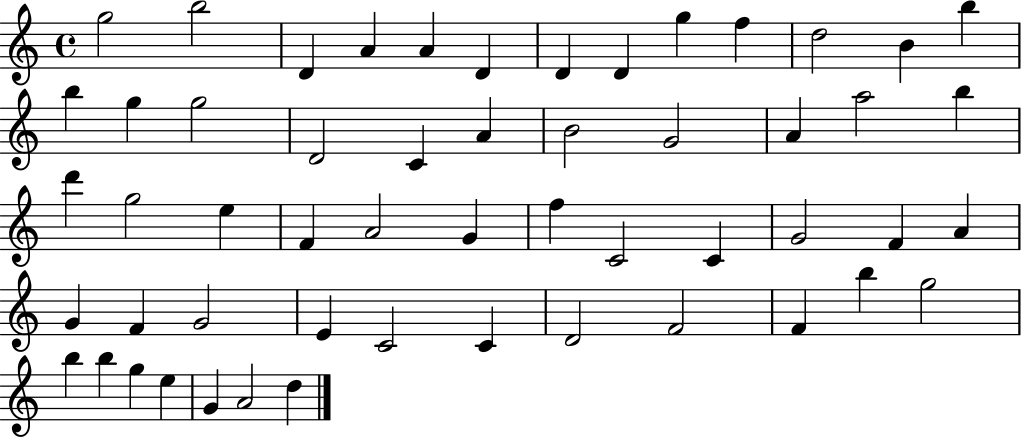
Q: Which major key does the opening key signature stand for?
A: C major